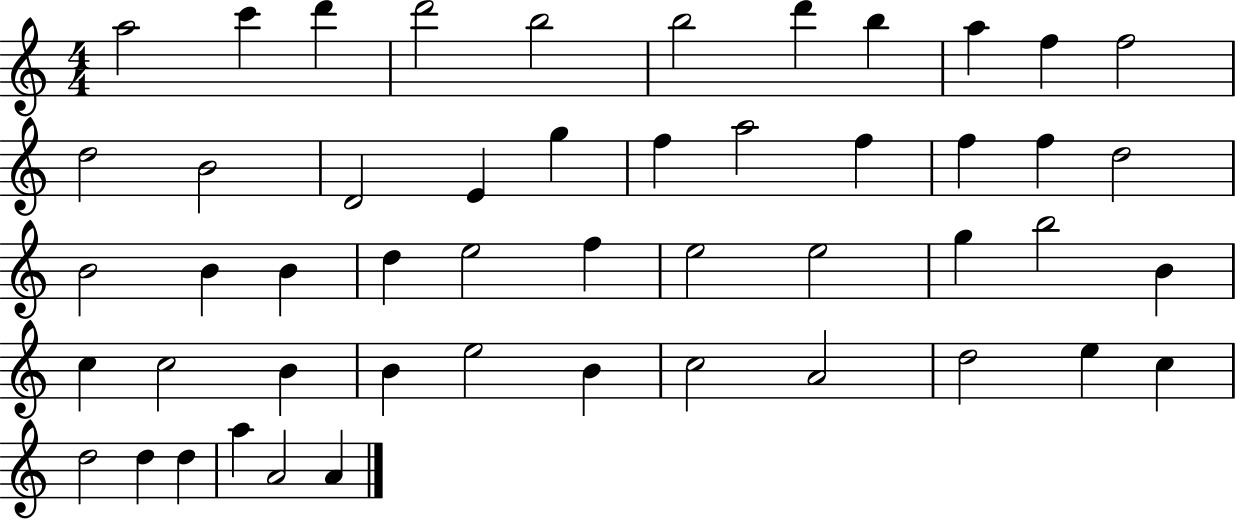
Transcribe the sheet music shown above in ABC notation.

X:1
T:
M:4/4
L:1/8
K:C
a4 c'2 d'2 | d'4 b4 | b4 d'2 b2 | a2 f2 f4 |
d4 B4 | D4 E2 g2 | f2 a4 f2 | f2 f2 d4 |
B4 B2 B2 | d2 e4 f2 | e4 e4 | g2 b4 B2 |
c2 c4 B2 | B2 e4 B2 | c4 A4 | d4 e2 c2 |
d4 d2 d2 | a2 A4 A2 |]